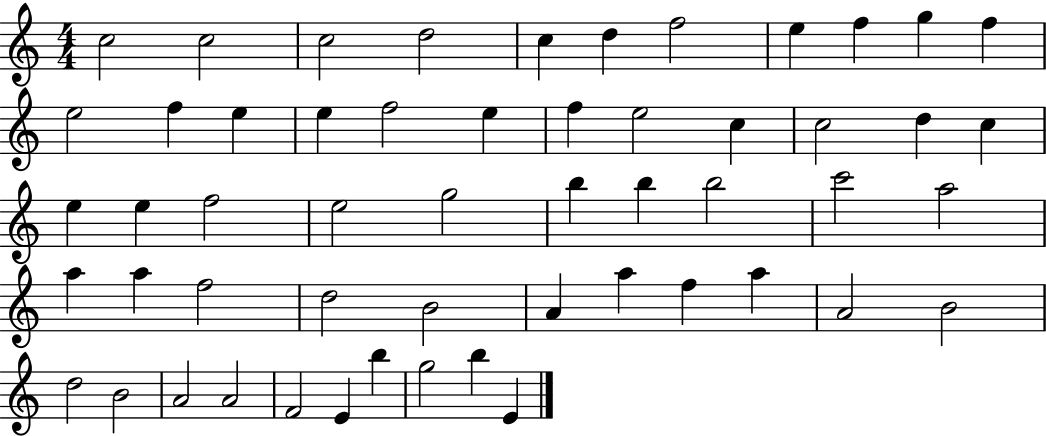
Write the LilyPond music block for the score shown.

{
  \clef treble
  \numericTimeSignature
  \time 4/4
  \key c \major
  c''2 c''2 | c''2 d''2 | c''4 d''4 f''2 | e''4 f''4 g''4 f''4 | \break e''2 f''4 e''4 | e''4 f''2 e''4 | f''4 e''2 c''4 | c''2 d''4 c''4 | \break e''4 e''4 f''2 | e''2 g''2 | b''4 b''4 b''2 | c'''2 a''2 | \break a''4 a''4 f''2 | d''2 b'2 | a'4 a''4 f''4 a''4 | a'2 b'2 | \break d''2 b'2 | a'2 a'2 | f'2 e'4 b''4 | g''2 b''4 e'4 | \break \bar "|."
}